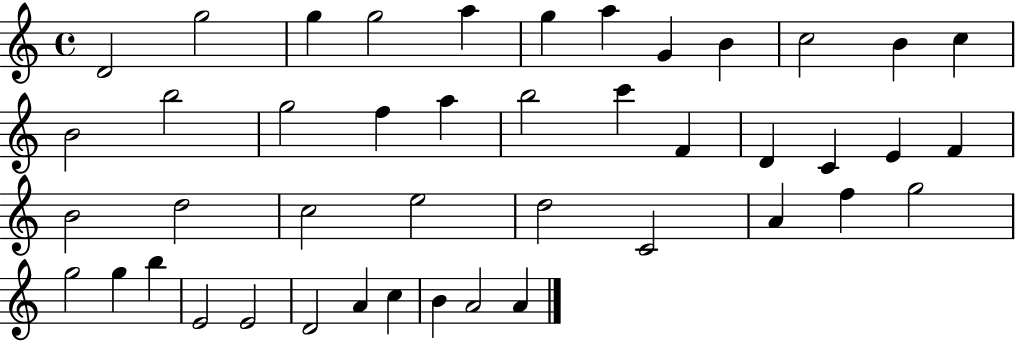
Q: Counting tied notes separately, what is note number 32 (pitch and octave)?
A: F5